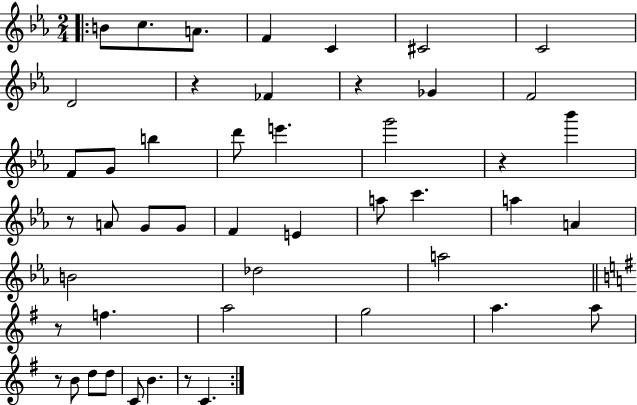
B4/e C5/e. A4/e. F4/q C4/q C#4/h C4/h D4/h R/q Fb4/q R/q Gb4/q F4/h F4/e G4/e B5/q D6/e E6/q. G6/h R/q Bb6/q R/e A4/e G4/e G4/e F4/q E4/q A5/e C6/q. A5/q A4/q B4/h Db5/h A5/h R/e F5/q. A5/h G5/h A5/q. A5/e R/e B4/e D5/e D5/e C4/e B4/q. R/e C4/q.